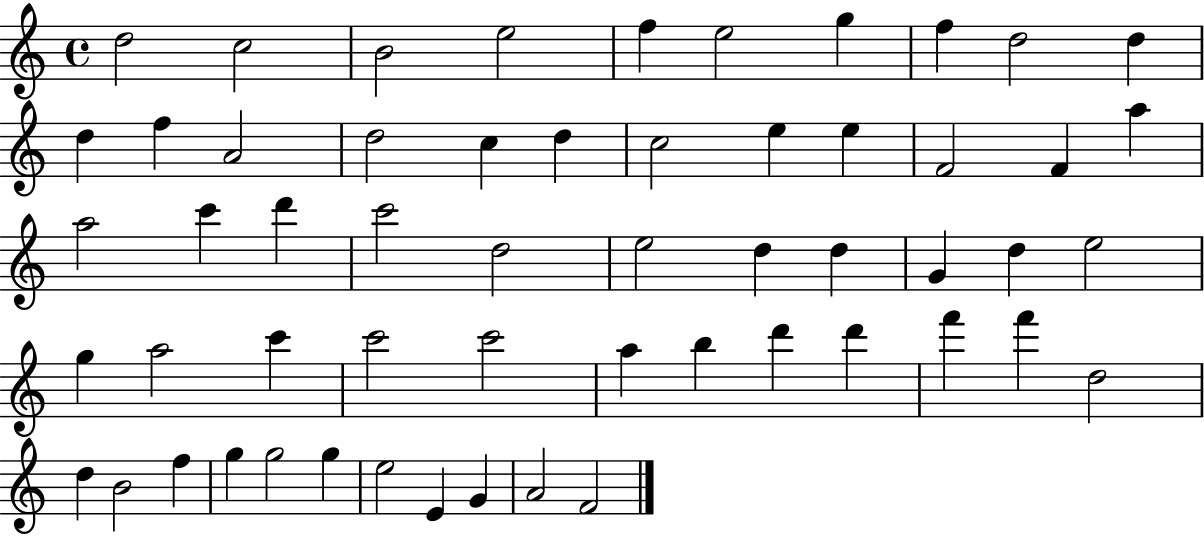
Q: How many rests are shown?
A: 0